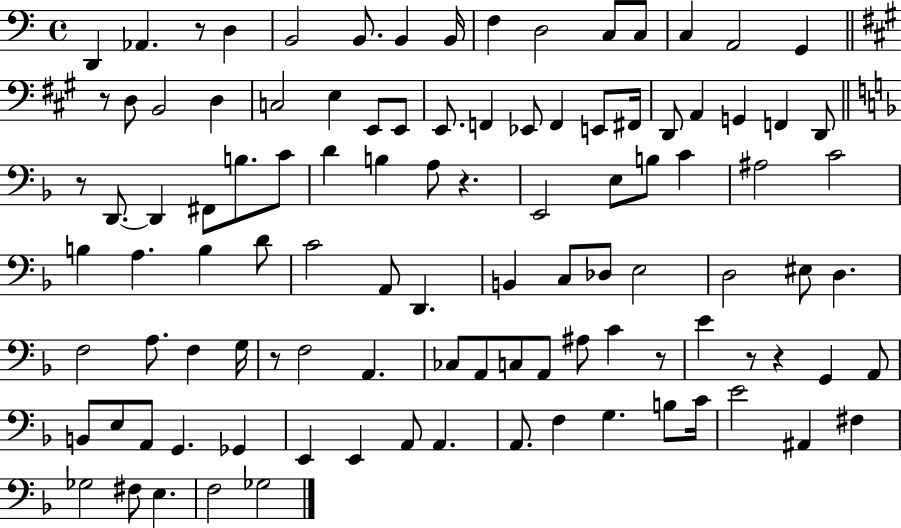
X:1
T:
M:C
L:1/8
K:C clef=bass
D,,2 _A,,3 z D,2 | B,,4 B,,3/2 B,,2 B,,/2 | F,2 D,4 C, C, | C,2 A,,4 G,,2 ||
K:A clef=bass
z D, B,,4 D,2 | =C,4 E,2 E,, E,, | E,,3/2 =F,,2 _E,, =F,,2 =E,, ^F,,/2 | D,, A,,2 =G,,2 =F,,2 D,, ||
K:F clef=bass
z D,,3/2- D,,2 ^F,, =B,3/2 C | D2 =B,2 A, z3 | E,,4 E, =B, C2 | ^A,4 C4 |
=B,2 A,3 =B,2 D | C4 A,, D,,3 | =B,,2 C, _D, E,4 | D,4 ^E, D,3 |
F,4 A,3/2 F,2 G,/2 | z F,4 A,,3 | _C, A,, =C, A,, ^A, =C2 z | E2 z z2 G,,2 A,, |
=B,, E, A,, G,,3 _G,,2 | E,,2 E,,2 A,, A,,3 | A,,3/2 F,2 G,3 =B, C/2 | E4 ^A,,2 ^F,2 |
_G,4 ^F, E,3 | F,4 _G,4 |]